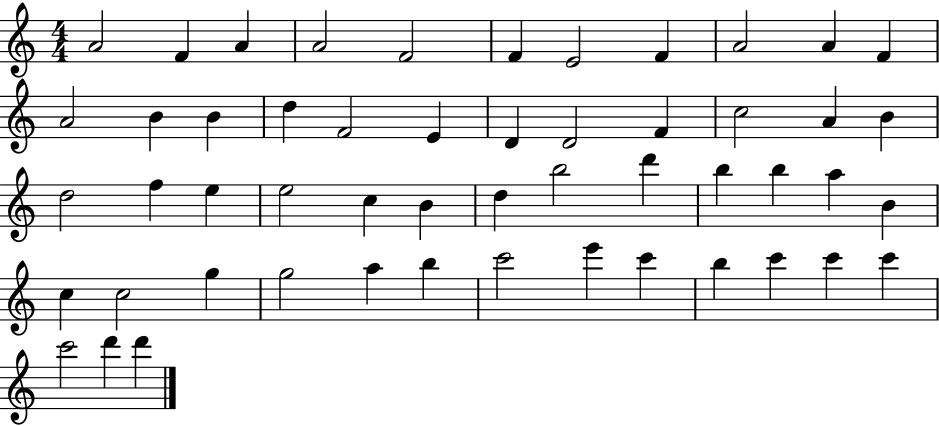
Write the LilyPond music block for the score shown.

{
  \clef treble
  \numericTimeSignature
  \time 4/4
  \key c \major
  a'2 f'4 a'4 | a'2 f'2 | f'4 e'2 f'4 | a'2 a'4 f'4 | \break a'2 b'4 b'4 | d''4 f'2 e'4 | d'4 d'2 f'4 | c''2 a'4 b'4 | \break d''2 f''4 e''4 | e''2 c''4 b'4 | d''4 b''2 d'''4 | b''4 b''4 a''4 b'4 | \break c''4 c''2 g''4 | g''2 a''4 b''4 | c'''2 e'''4 c'''4 | b''4 c'''4 c'''4 c'''4 | \break c'''2 d'''4 d'''4 | \bar "|."
}